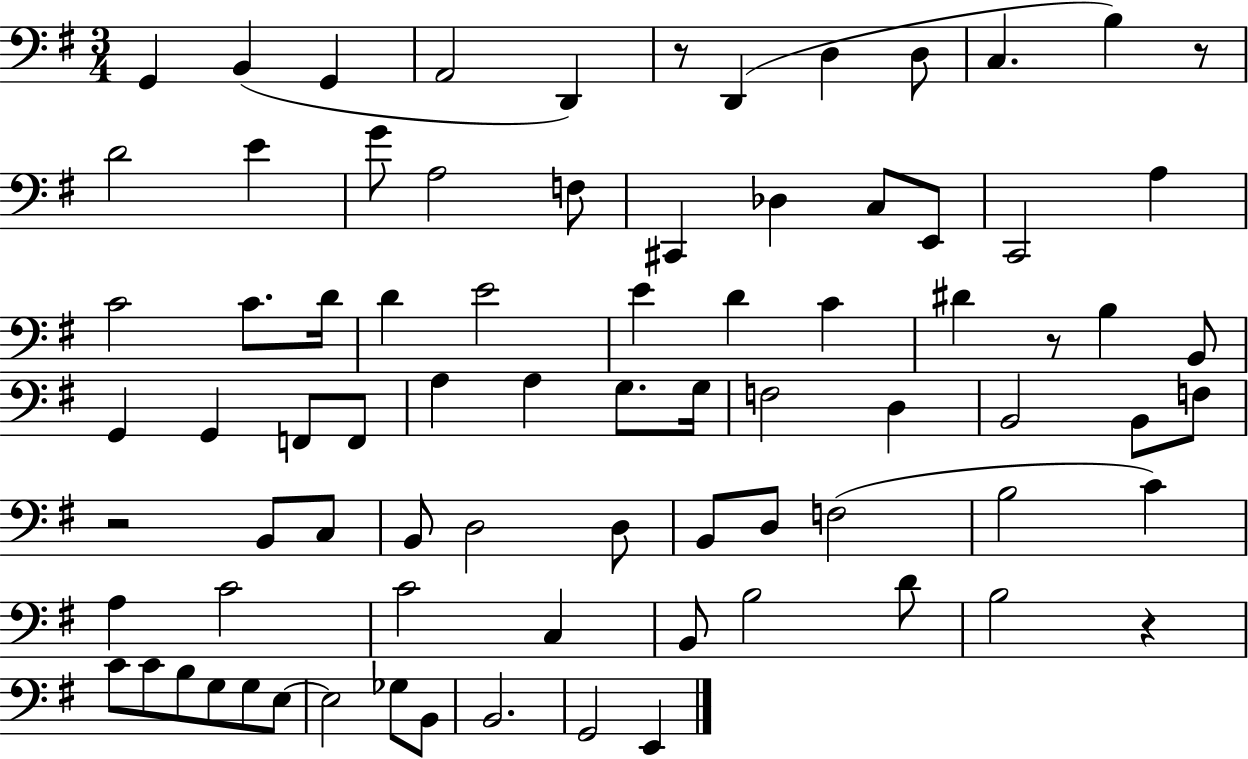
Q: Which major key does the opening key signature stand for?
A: G major